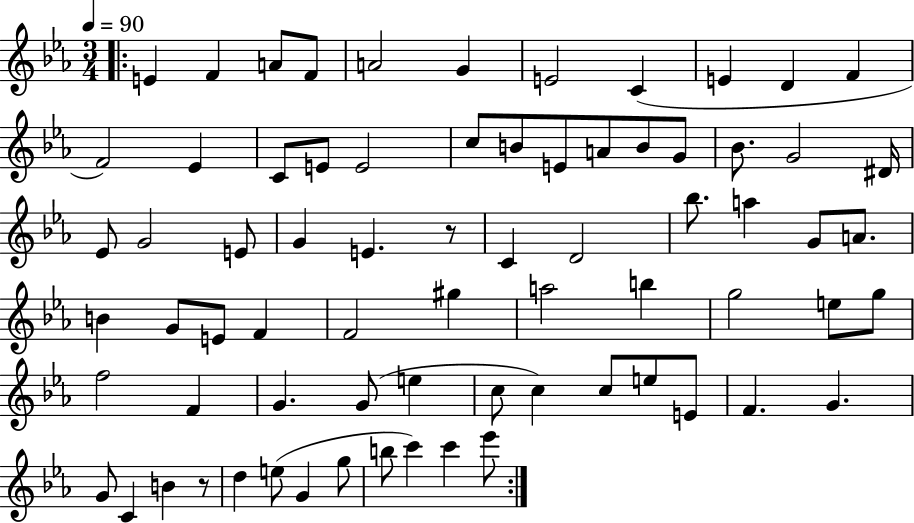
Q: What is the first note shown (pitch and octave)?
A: E4